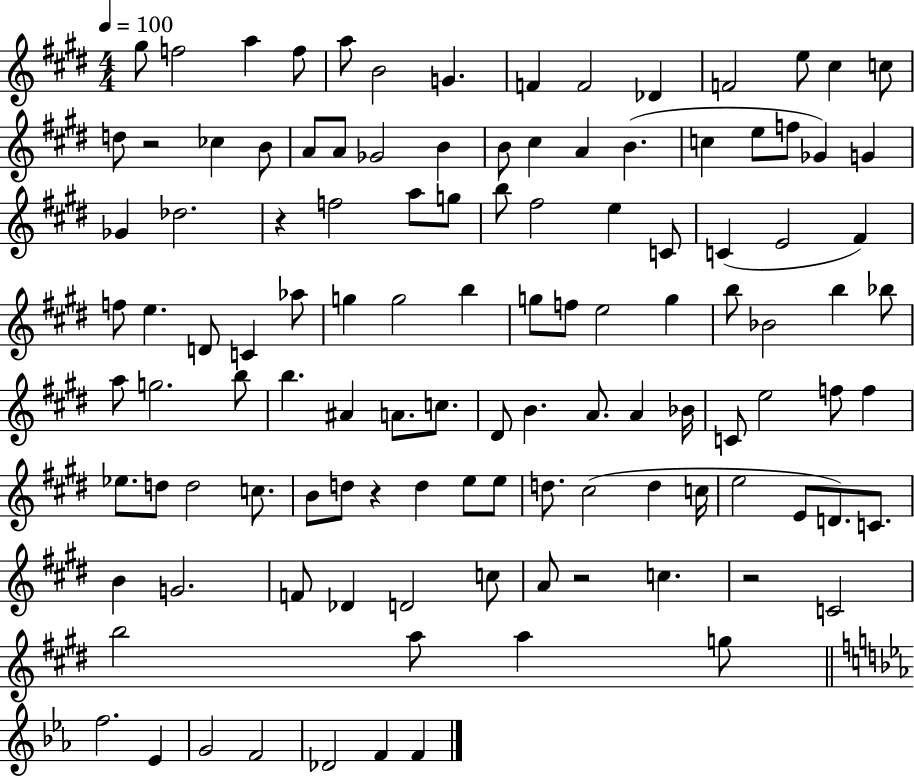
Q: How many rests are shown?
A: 5